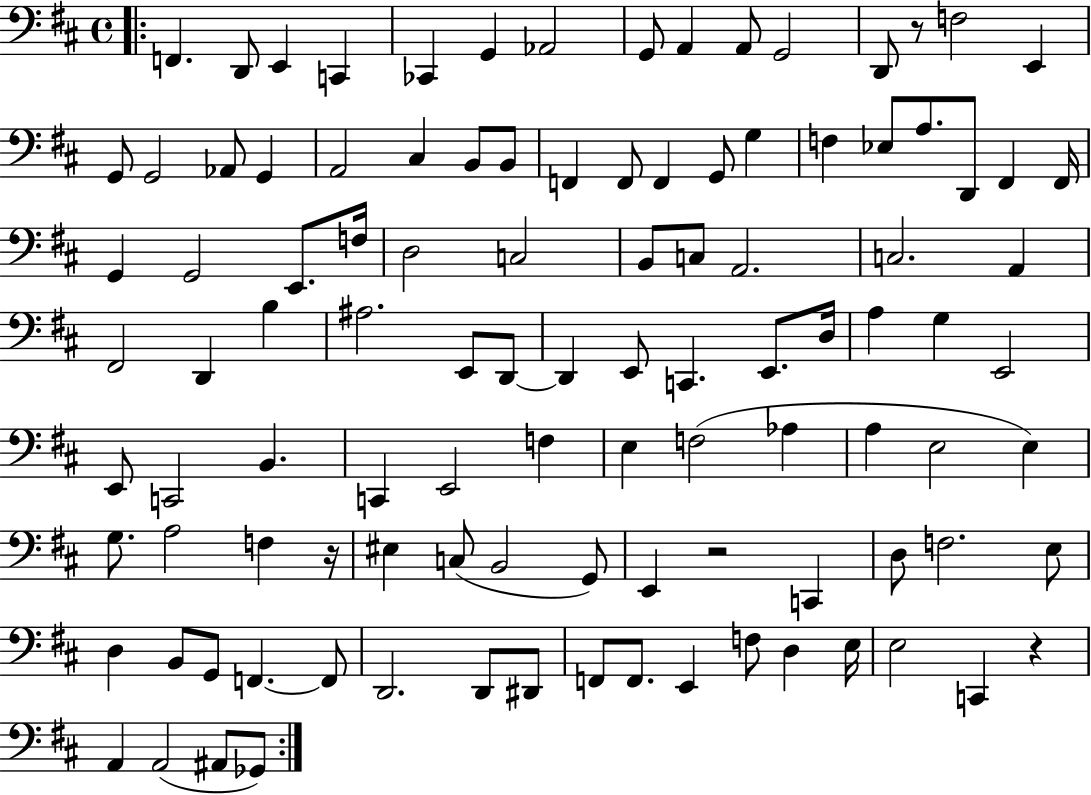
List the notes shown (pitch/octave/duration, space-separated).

F2/q. D2/e E2/q C2/q Cb2/q G2/q Ab2/h G2/e A2/q A2/e G2/h D2/e R/e F3/h E2/q G2/e G2/h Ab2/e G2/q A2/h C#3/q B2/e B2/e F2/q F2/e F2/q G2/e G3/q F3/q Eb3/e A3/e. D2/e F#2/q F#2/s G2/q G2/h E2/e. F3/s D3/h C3/h B2/e C3/e A2/h. C3/h. A2/q F#2/h D2/q B3/q A#3/h. E2/e D2/e D2/q E2/e C2/q. E2/e. D3/s A3/q G3/q E2/h E2/e C2/h B2/q. C2/q E2/h F3/q E3/q F3/h Ab3/q A3/q E3/h E3/q G3/e. A3/h F3/q R/s E#3/q C3/e B2/h G2/e E2/q R/h C2/q D3/e F3/h. E3/e D3/q B2/e G2/e F2/q. F2/e D2/h. D2/e D#2/e F2/e F2/e. E2/q F3/e D3/q E3/s E3/h C2/q R/q A2/q A2/h A#2/e Gb2/e